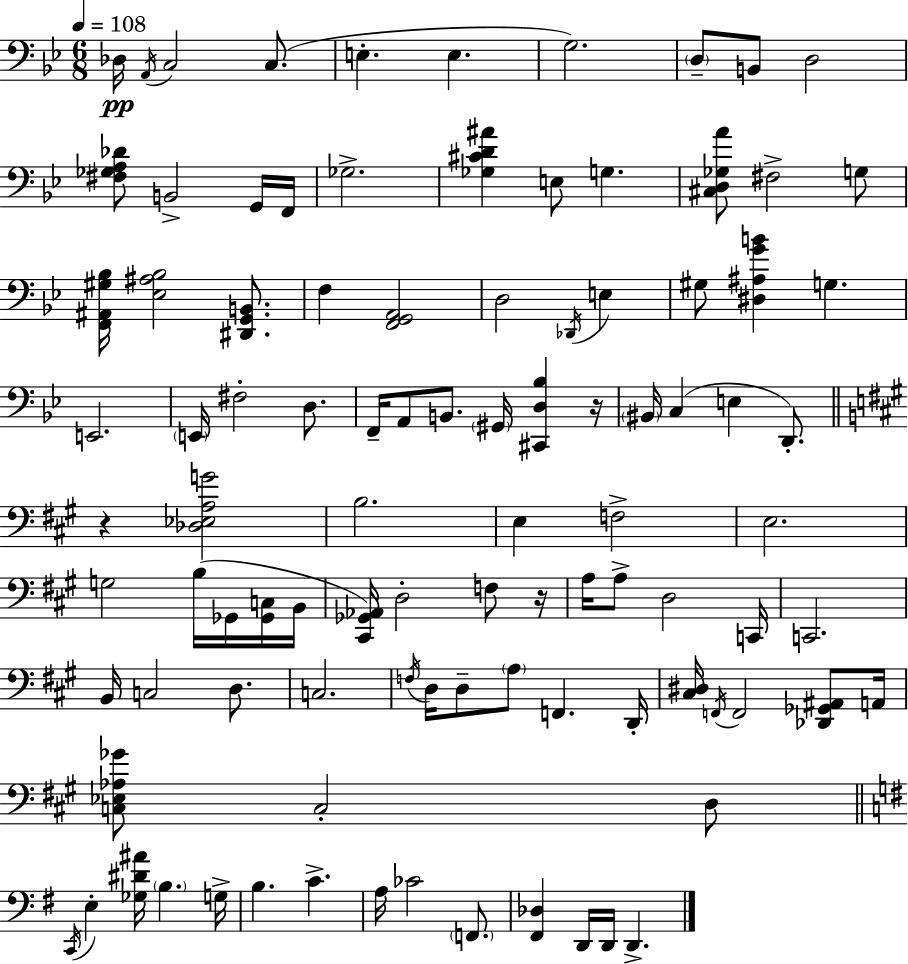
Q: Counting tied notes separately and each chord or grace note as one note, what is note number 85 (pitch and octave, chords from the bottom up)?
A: B3